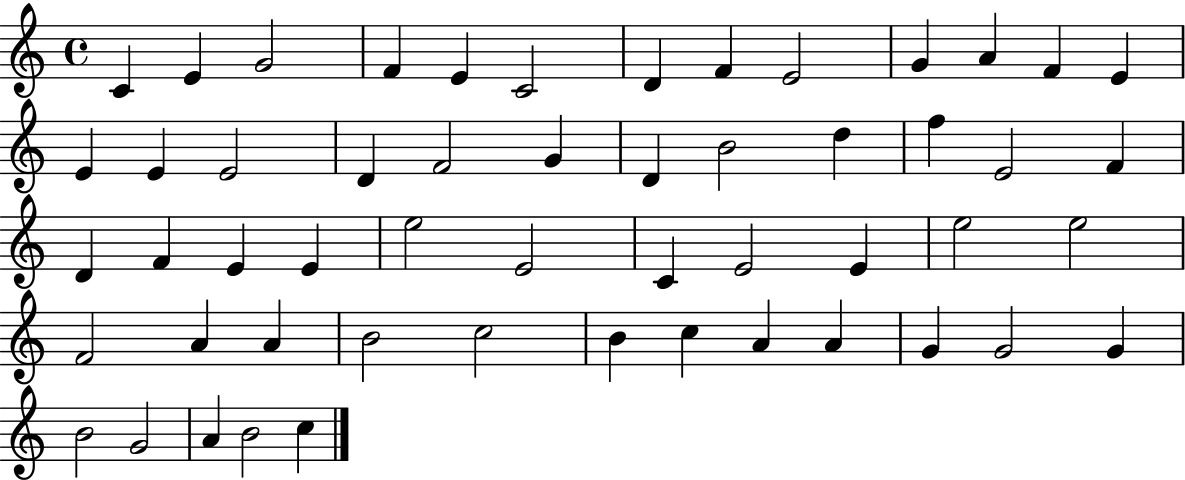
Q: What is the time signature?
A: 4/4